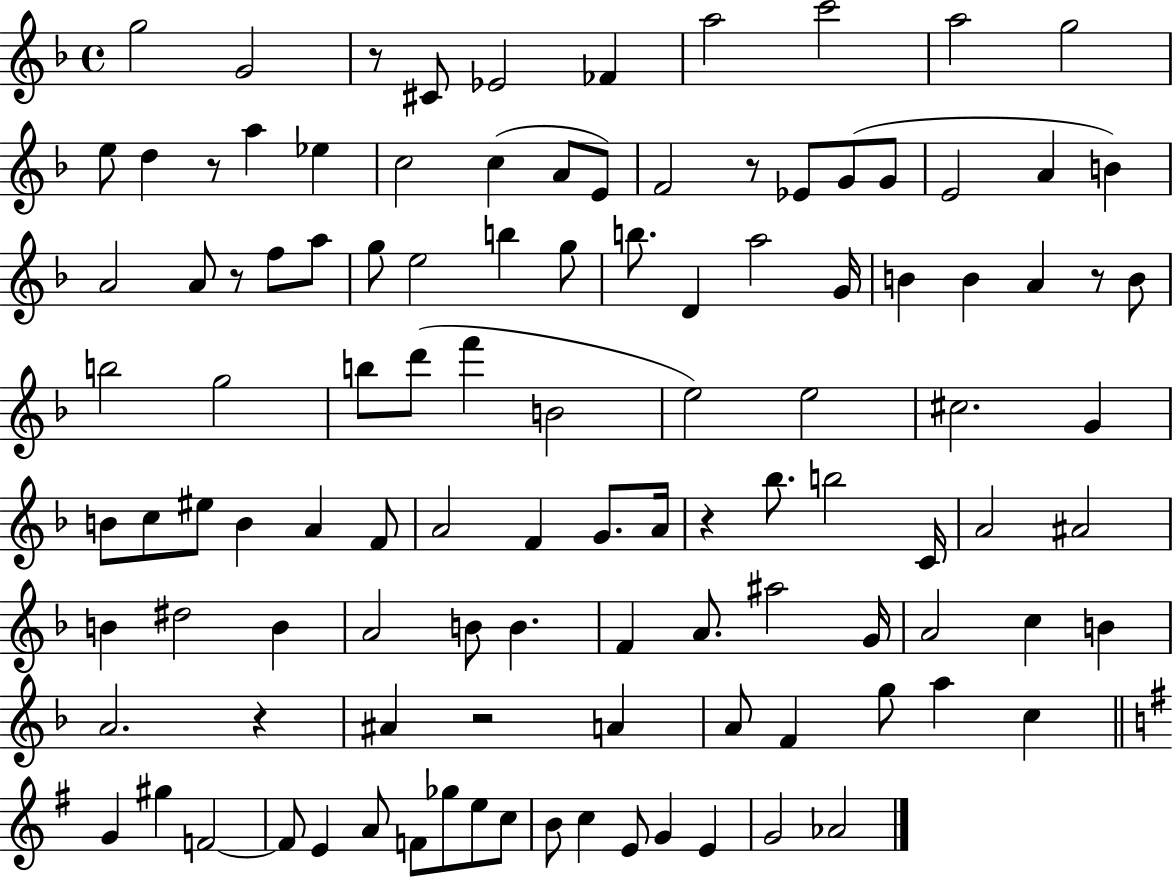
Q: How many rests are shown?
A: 8